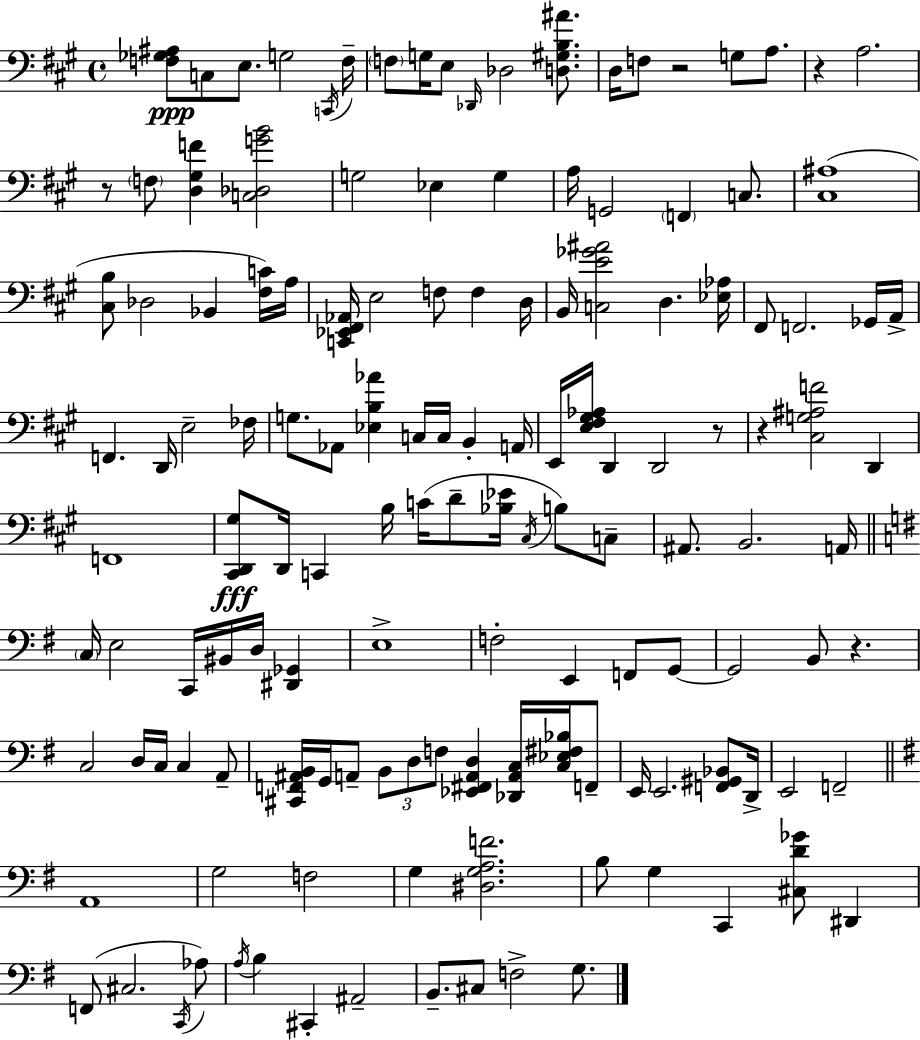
[F3,Gb3,A#3]/e C3/e E3/e. G3/h {C2/s} F3/s F3/e G3/s E3/e {Db2/s} Db3/h [D3,G#3,B3,A#4]/e. D3/s F3/e R/h G3/e A3/e. R/q A3/h. R/e F3/e [D3,G#3,F4]/q [C3,Db3,G4,B4]/h G3/h Eb3/q G3/q A3/s G2/h F2/q C3/e. [C#3,A#3]/w [C#3,B3]/e Db3/h Bb2/q [F#3,C4]/s A3/s [C2,Eb2,F#2,Ab2]/s E3/h F3/e F3/q D3/s B2/s [C3,E4,Gb4,A#4]/h D3/q. [Eb3,Ab3]/s F#2/e F2/h. Gb2/s A2/s F2/q. D2/s E3/h Fb3/s G3/e. Ab2/e [Eb3,B3,Ab4]/q C3/s C3/s B2/q A2/s E2/s [E3,F#3,G#3,Ab3]/s D2/q D2/h R/e R/q [C#3,G3,A#3,F4]/h D2/q F2/w [C#2,D2,G#3]/e D2/s C2/q B3/s C4/s D4/e [Bb3,Eb4]/s {C#3/s} B3/e C3/e A#2/e. B2/h. A2/s C3/s E3/h C2/s B#2/s D3/s [D#2,Gb2]/q E3/w F3/h E2/q F2/e G2/e G2/h B2/e R/q. C3/h D3/s C3/s C3/q A2/e [C#2,F2,A#2,B2]/s G2/s A2/e 3(B2/e D3/e F3/e) [Eb2,F#2,A2,D3]/q [Db2,A2,C3]/s [C3,Eb3,F#3,Bb3]/s F2/e E2/s E2/h. [F2,G#2,Bb2]/e D2/s E2/h F2/h A2/w G3/h F3/h G3/q [D#3,G3,A3,F4]/h. B3/e G3/q C2/q [C#3,D4,Gb4]/e D#2/q F2/e C#3/h. {C2/s} Ab3/e {A3/s} B3/q C#2/q A#2/h B2/e. C#3/e F3/h G3/e.